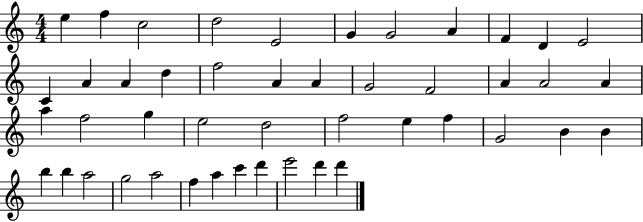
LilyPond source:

{
  \clef treble
  \numericTimeSignature
  \time 4/4
  \key c \major
  e''4 f''4 c''2 | d''2 e'2 | g'4 g'2 a'4 | f'4 d'4 e'2 | \break c'4 a'4 a'4 d''4 | f''2 a'4 a'4 | g'2 f'2 | a'4 a'2 a'4 | \break a''4 f''2 g''4 | e''2 d''2 | f''2 e''4 f''4 | g'2 b'4 b'4 | \break b''4 b''4 a''2 | g''2 a''2 | f''4 a''4 c'''4 d'''4 | e'''2 d'''4 d'''4 | \break \bar "|."
}